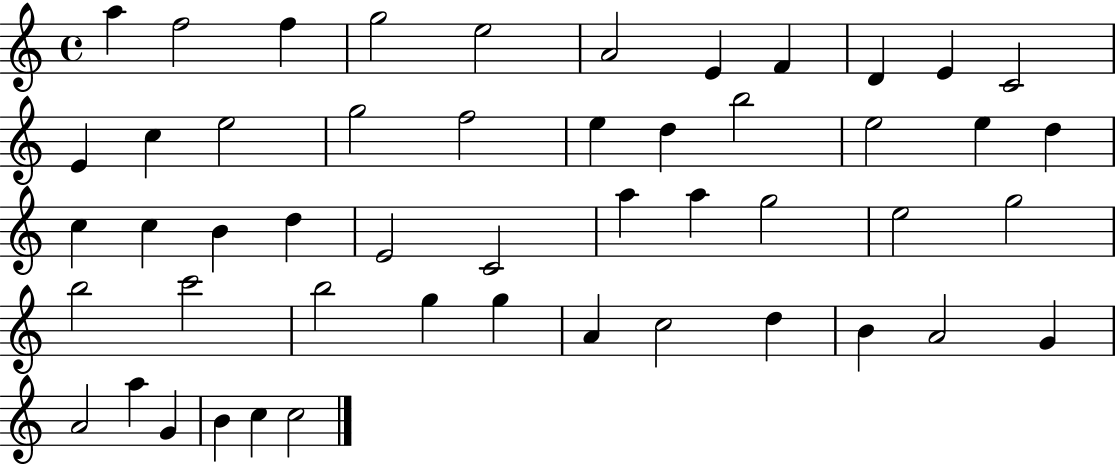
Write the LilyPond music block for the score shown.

{
  \clef treble
  \time 4/4
  \defaultTimeSignature
  \key c \major
  a''4 f''2 f''4 | g''2 e''2 | a'2 e'4 f'4 | d'4 e'4 c'2 | \break e'4 c''4 e''2 | g''2 f''2 | e''4 d''4 b''2 | e''2 e''4 d''4 | \break c''4 c''4 b'4 d''4 | e'2 c'2 | a''4 a''4 g''2 | e''2 g''2 | \break b''2 c'''2 | b''2 g''4 g''4 | a'4 c''2 d''4 | b'4 a'2 g'4 | \break a'2 a''4 g'4 | b'4 c''4 c''2 | \bar "|."
}